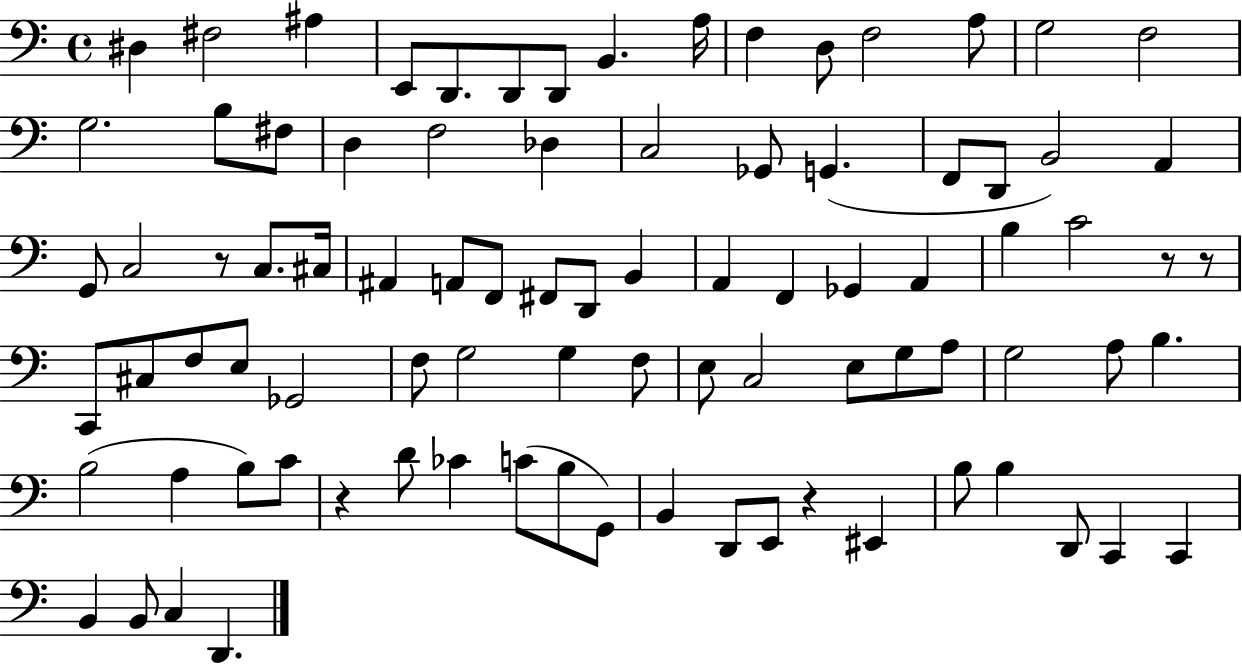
D#3/q F#3/h A#3/q E2/e D2/e. D2/e D2/e B2/q. A3/s F3/q D3/e F3/h A3/e G3/h F3/h G3/h. B3/e F#3/e D3/q F3/h Db3/q C3/h Gb2/e G2/q. F2/e D2/e B2/h A2/q G2/e C3/h R/e C3/e. C#3/s A#2/q A2/e F2/e F#2/e D2/e B2/q A2/q F2/q Gb2/q A2/q B3/q C4/h R/e R/e C2/e C#3/e F3/e E3/e Gb2/h F3/e G3/h G3/q F3/e E3/e C3/h E3/e G3/e A3/e G3/h A3/e B3/q. B3/h A3/q B3/e C4/e R/q D4/e Cb4/q C4/e B3/e G2/e B2/q D2/e E2/e R/q E#2/q B3/e B3/q D2/e C2/q C2/q B2/q B2/e C3/q D2/q.